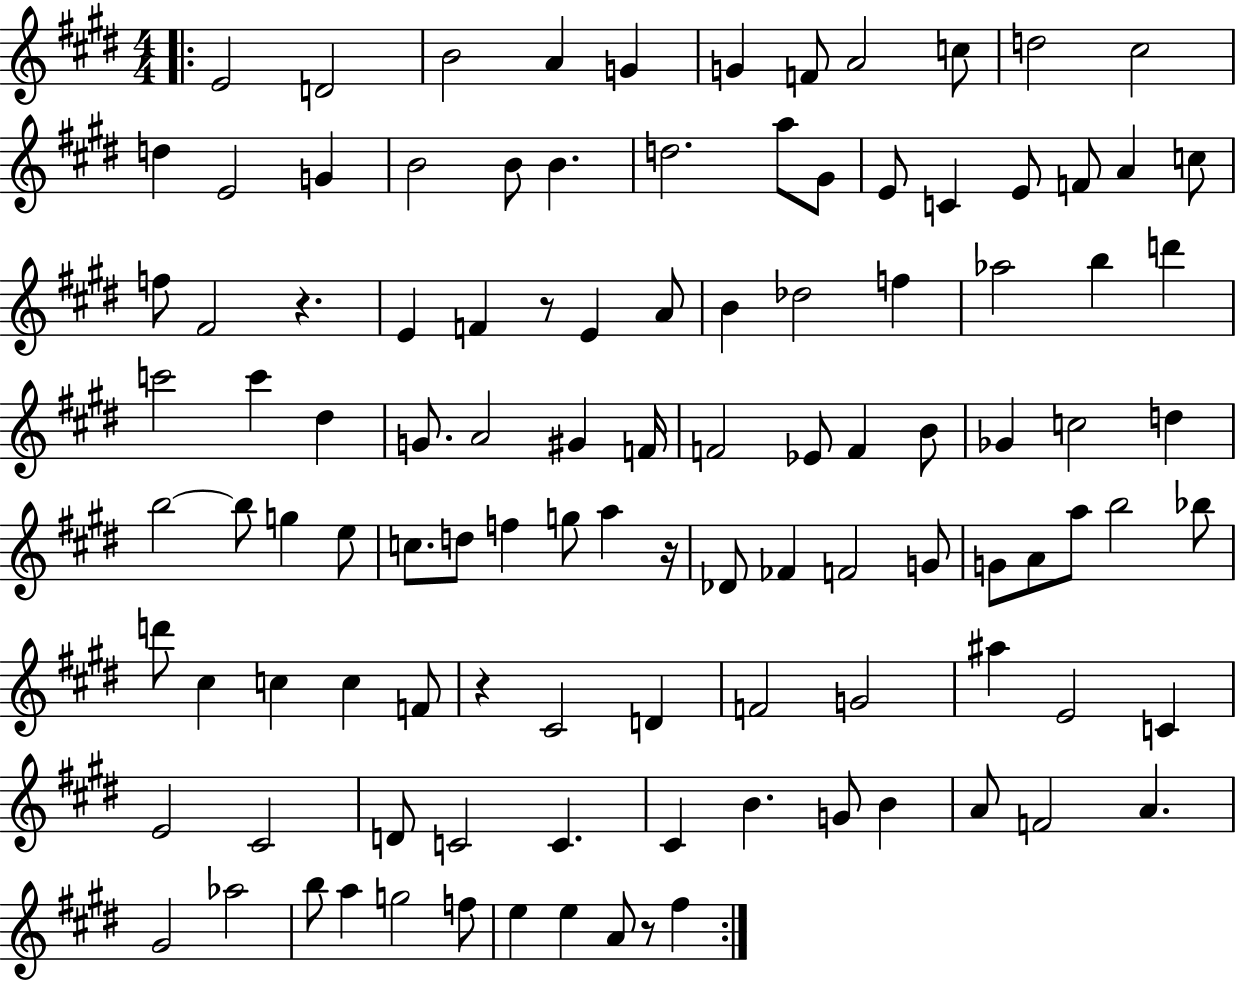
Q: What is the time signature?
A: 4/4